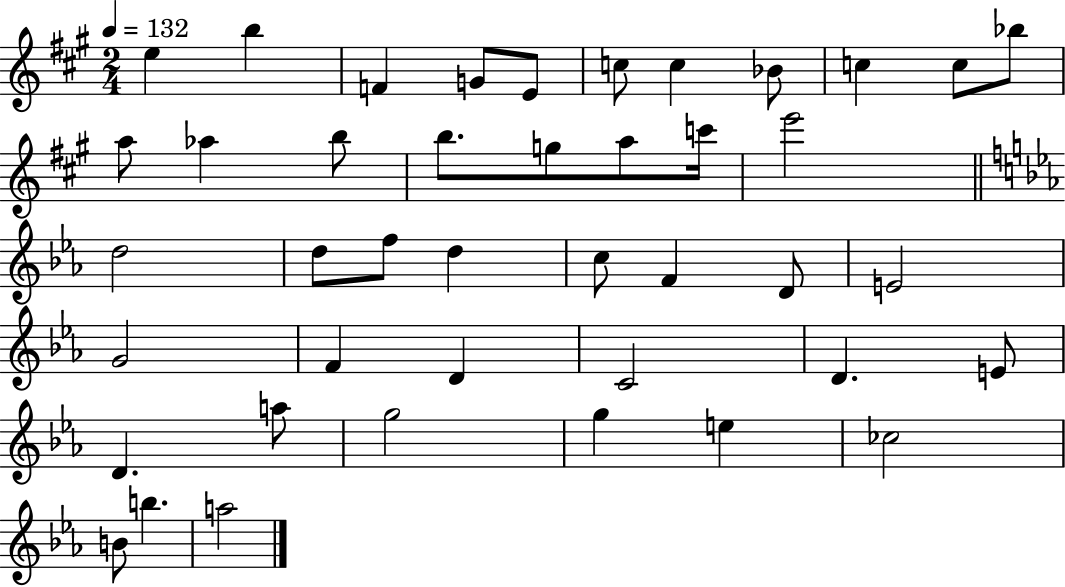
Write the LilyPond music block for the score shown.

{
  \clef treble
  \numericTimeSignature
  \time 2/4
  \key a \major
  \tempo 4 = 132
  e''4 b''4 | f'4 g'8 e'8 | c''8 c''4 bes'8 | c''4 c''8 bes''8 | \break a''8 aes''4 b''8 | b''8. g''8 a''8 c'''16 | e'''2 | \bar "||" \break \key ees \major d''2 | d''8 f''8 d''4 | c''8 f'4 d'8 | e'2 | \break g'2 | f'4 d'4 | c'2 | d'4. e'8 | \break d'4. a''8 | g''2 | g''4 e''4 | ces''2 | \break b'8 b''4. | a''2 | \bar "|."
}